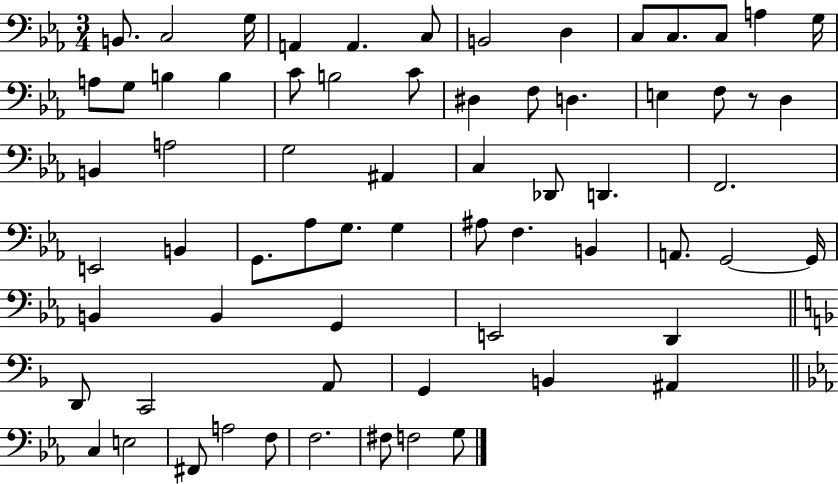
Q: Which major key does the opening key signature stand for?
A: Eb major